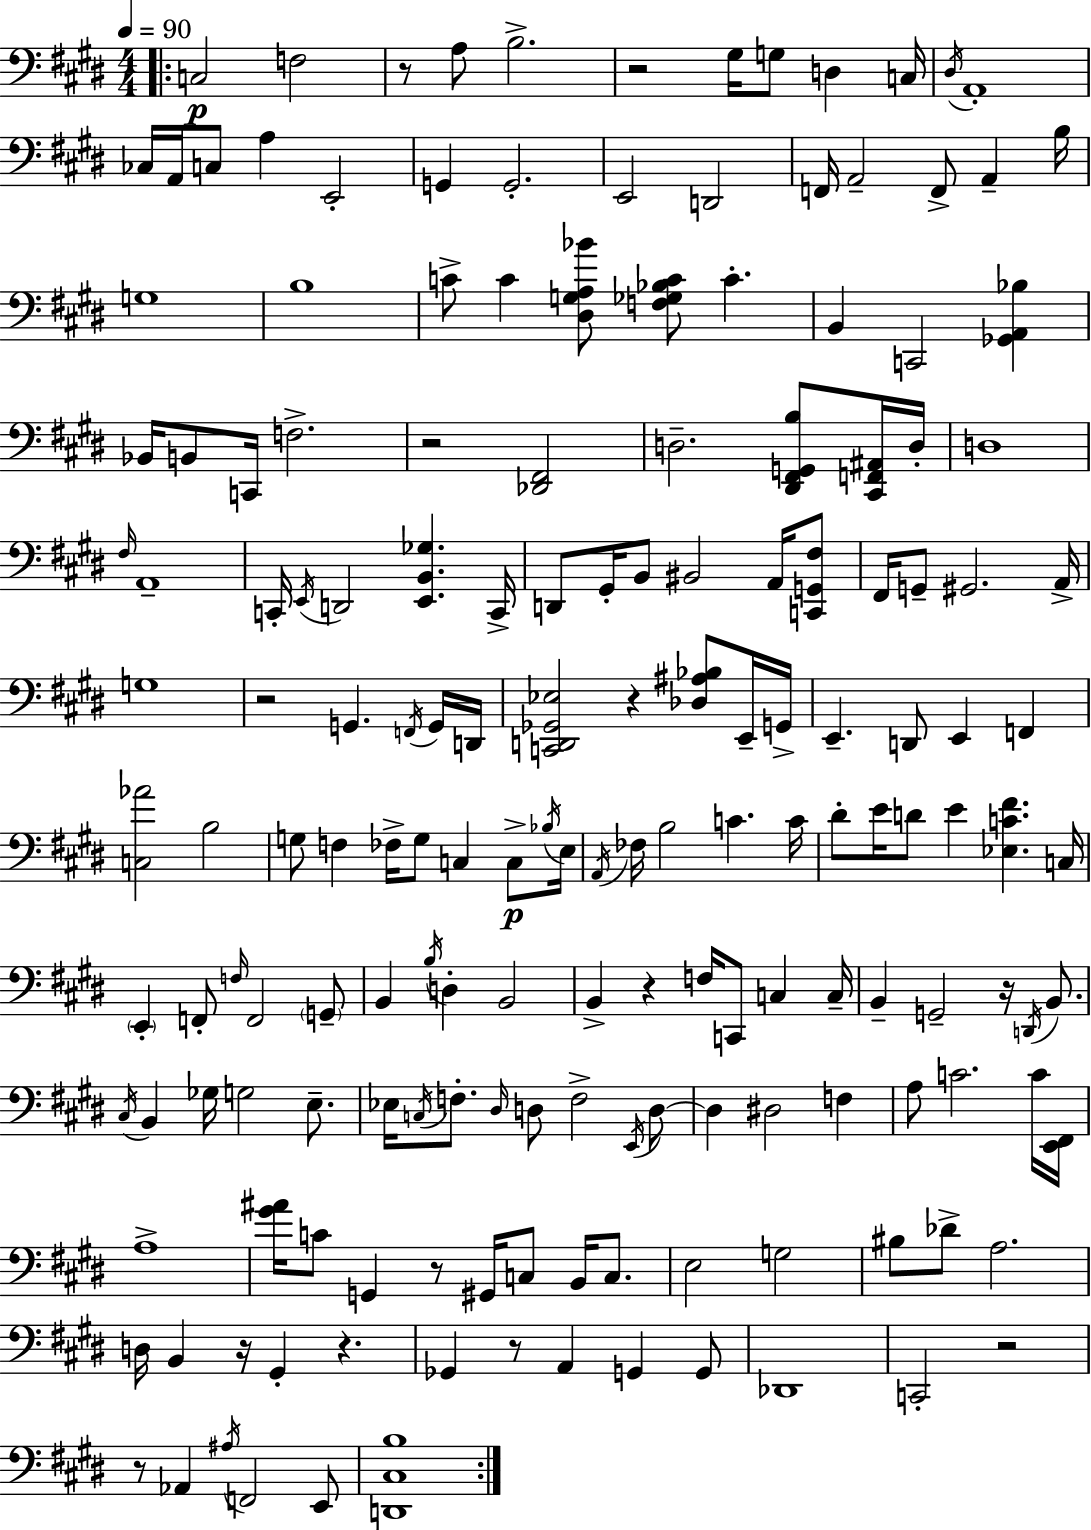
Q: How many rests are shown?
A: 13